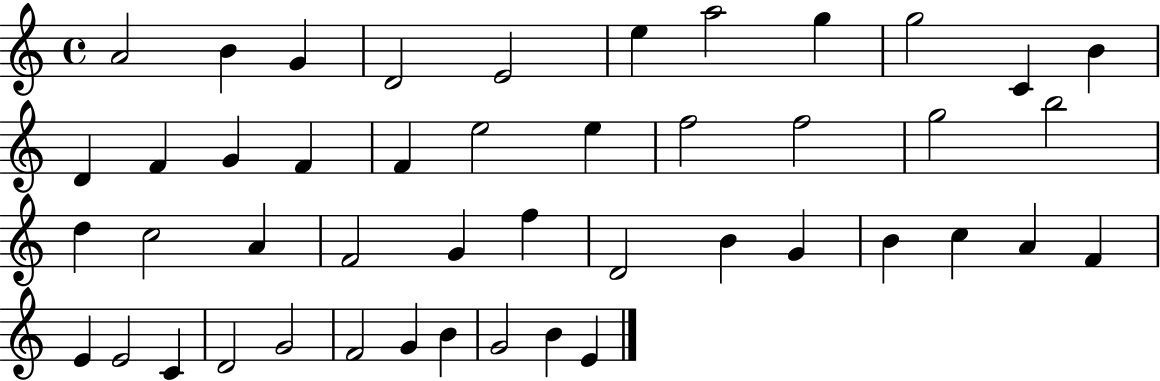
X:1
T:
M:C
L:1/8
K:C
A4 B2 G2 | D4 E4 | e2 a4 g2 | g4 C2 B2 |
D2 F2 G2 F2 | F2 e4 e2 | f4 f4 | g4 b4 |
d2 c4 A2 | F4 G2 f2 | D4 B2 G2 | B2 c2 A2 F2 |
E2 E4 C2 | D4 G4 | F4 G2 B2 | G4 B2 E2 |]